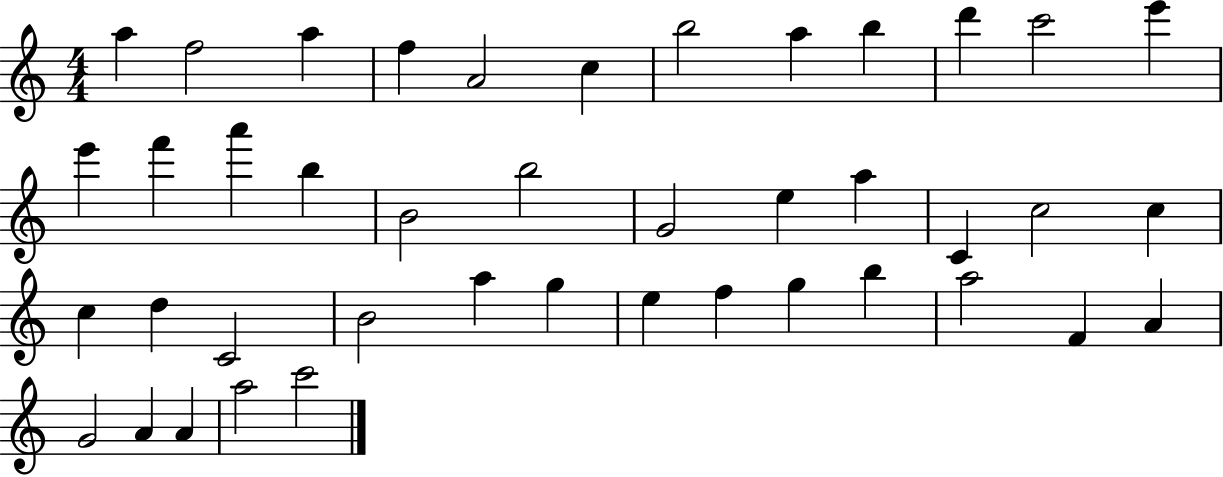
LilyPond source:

{
  \clef treble
  \numericTimeSignature
  \time 4/4
  \key c \major
  a''4 f''2 a''4 | f''4 a'2 c''4 | b''2 a''4 b''4 | d'''4 c'''2 e'''4 | \break e'''4 f'''4 a'''4 b''4 | b'2 b''2 | g'2 e''4 a''4 | c'4 c''2 c''4 | \break c''4 d''4 c'2 | b'2 a''4 g''4 | e''4 f''4 g''4 b''4 | a''2 f'4 a'4 | \break g'2 a'4 a'4 | a''2 c'''2 | \bar "|."
}